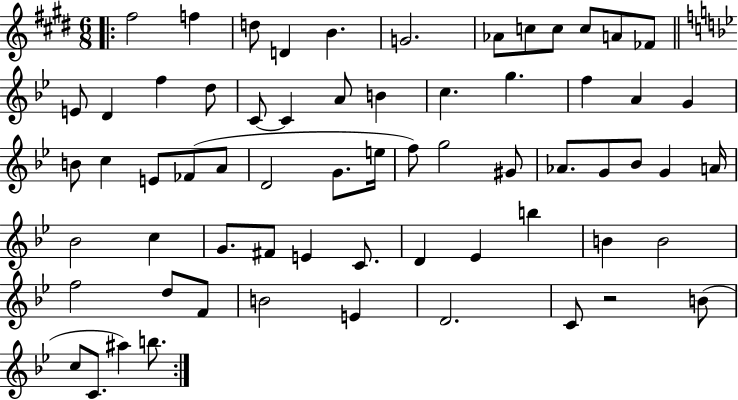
F#5/h F5/q D5/e D4/q B4/q. G4/h. Ab4/e C5/e C5/e C5/e A4/e Fb4/e E4/e D4/q F5/q D5/e C4/e C4/q A4/e B4/q C5/q. G5/q. F5/q A4/q G4/q B4/e C5/q E4/e Fb4/e A4/e D4/h G4/e. E5/s F5/e G5/h G#4/e Ab4/e. G4/e Bb4/e G4/q A4/s Bb4/h C5/q G4/e. F#4/e E4/q C4/e. D4/q Eb4/q B5/q B4/q B4/h F5/h D5/e F4/e B4/h E4/q D4/h. C4/e R/h B4/e C5/e C4/e. A#5/q B5/e.